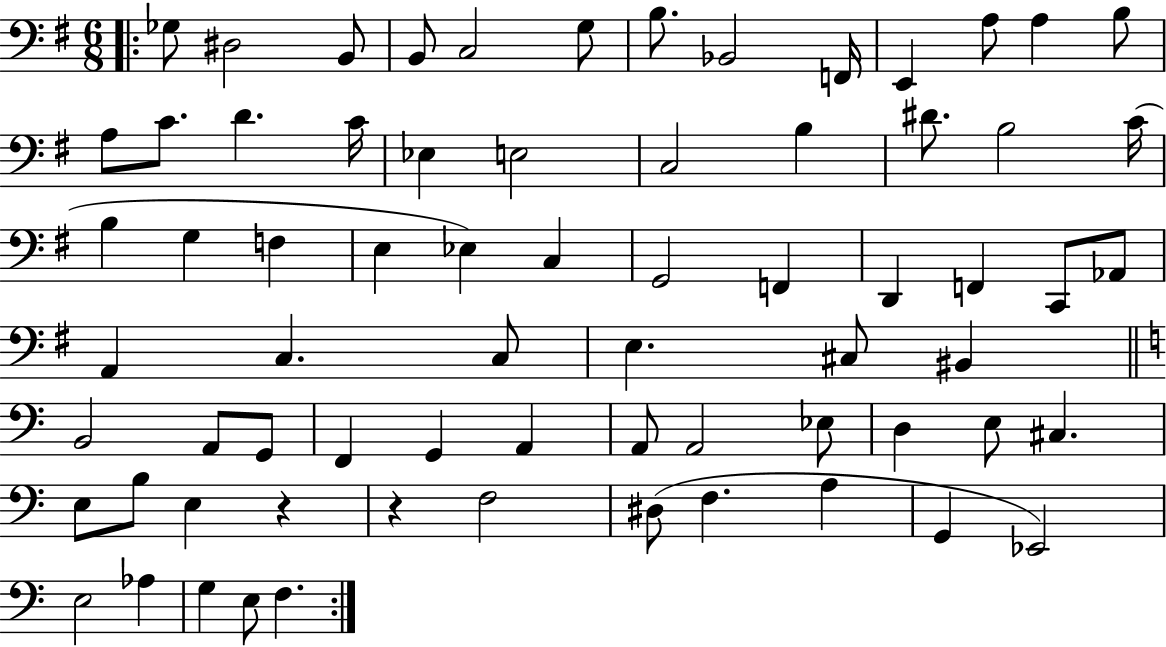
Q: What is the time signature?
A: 6/8